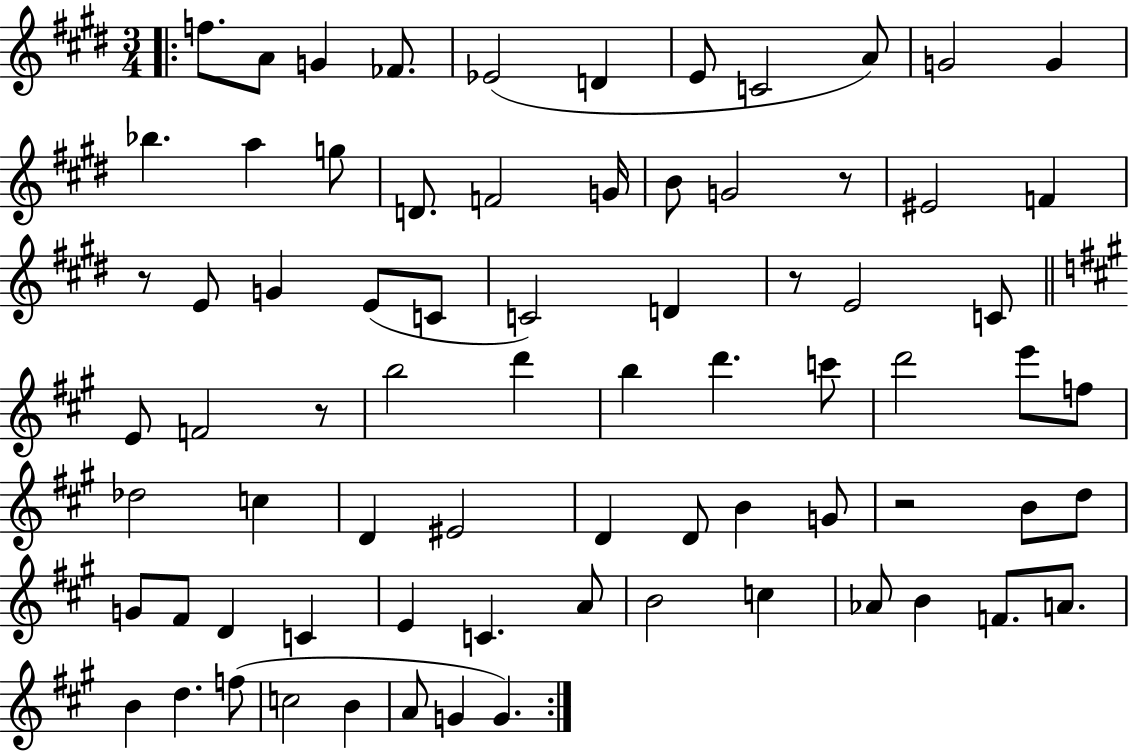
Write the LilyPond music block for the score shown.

{
  \clef treble
  \numericTimeSignature
  \time 3/4
  \key e \major
  \repeat volta 2 { \bar ".|:" f''8. a'8 g'4 fes'8. | ees'2( d'4 | e'8 c'2 a'8) | g'2 g'4 | \break bes''4. a''4 g''8 | d'8. f'2 g'16 | b'8 g'2 r8 | eis'2 f'4 | \break r8 e'8 g'4 e'8( c'8 | c'2) d'4 | r8 e'2 c'8 | \bar "||" \break \key a \major e'8 f'2 r8 | b''2 d'''4 | b''4 d'''4. c'''8 | d'''2 e'''8 f''8 | \break des''2 c''4 | d'4 eis'2 | d'4 d'8 b'4 g'8 | r2 b'8 d''8 | \break g'8 fis'8 d'4 c'4 | e'4 c'4. a'8 | b'2 c''4 | aes'8 b'4 f'8. a'8. | \break b'4 d''4. f''8( | c''2 b'4 | a'8 g'4 g'4.) | }
}